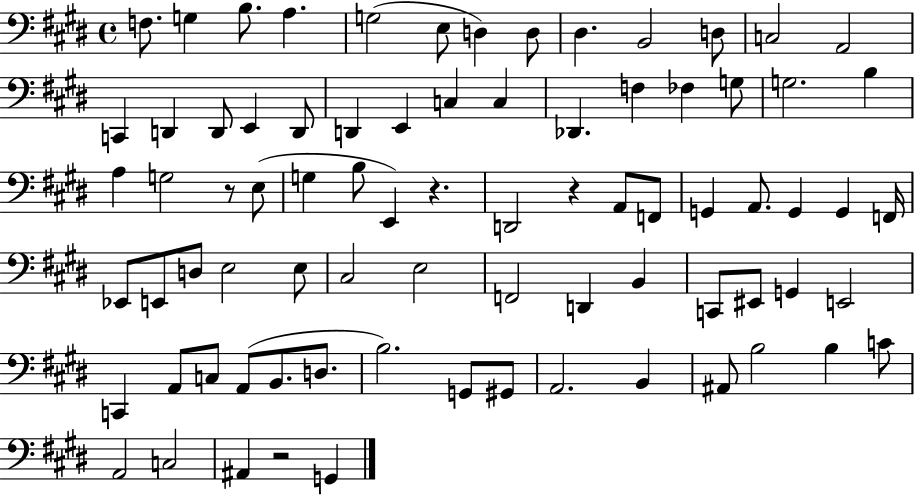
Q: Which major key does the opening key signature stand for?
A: E major